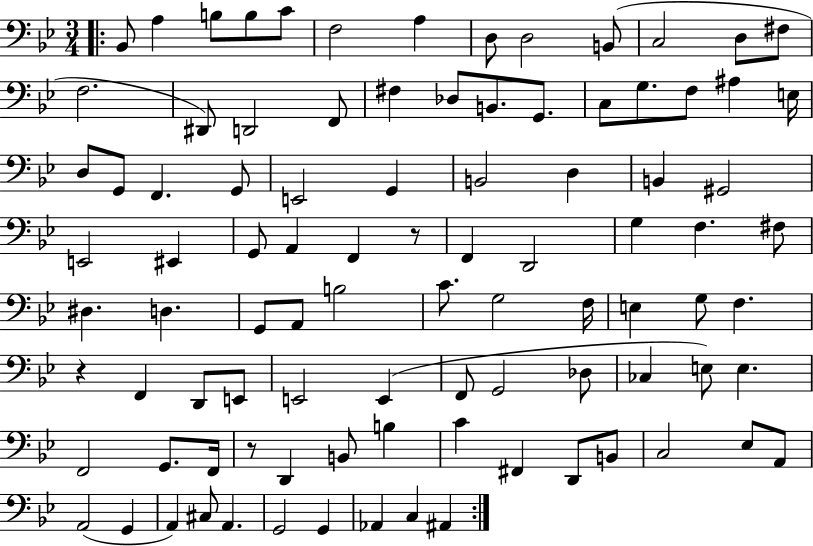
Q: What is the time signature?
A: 3/4